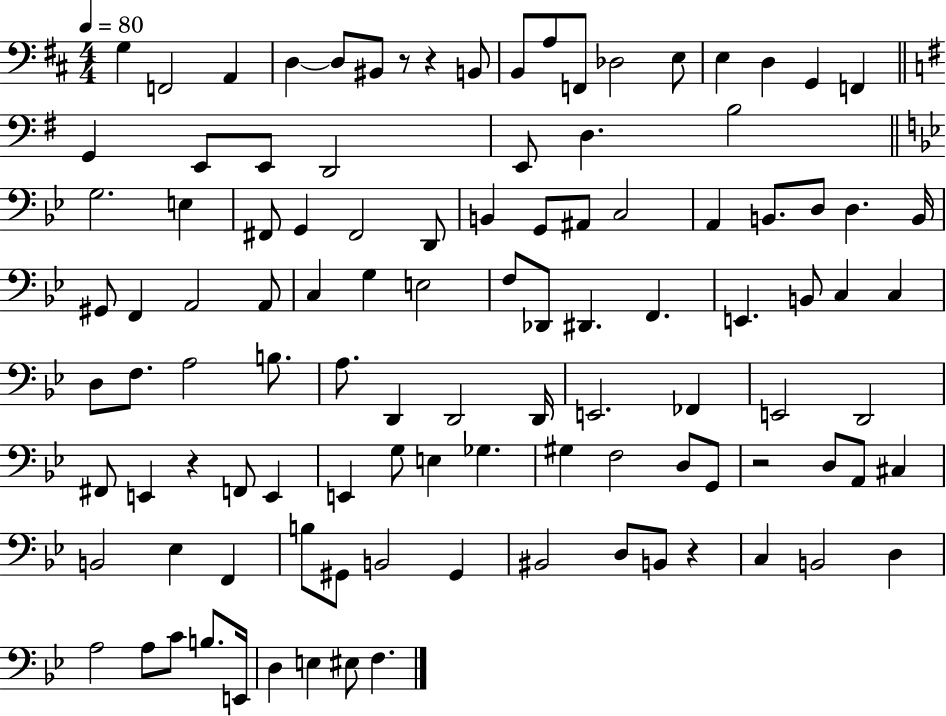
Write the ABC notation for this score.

X:1
T:
M:4/4
L:1/8
Q:1/4=80
K:D clef=bass
G,2 =F,,4 A,,2 | D,2- D, ^B,, z z2 =B,, | B,, A, =F,, _D,4 E, | E,2 D,2 G,,2 =F,,2 ||
K:G clef=bass
G,,2 E,, E,, D,,4 | E,, D,3 B,4 ||
K:Gm clef=bass
G,6 =E,2 | ^F,, G,,2 ^F,,4 D,, | =B,,2 G,, ^A,, C,4 | A,,2 =B,,3/2 D, D,3 =B,,/2 |
^G,, F,,2 A,,4 A,, | C,2 G,2 =E,4 | F, _D,, ^D,,3 F,,3 | =E,,3 =B,, C,2 C,2 |
D, F,3/2 A,4 =B,3/2 | A,3/2 D,,2 D,,4 D,,/2 | =E,,6 _F,,2 | =E,,4 D,,4 |
^F,, =E,,2 z2 =F,, =E,,2 | =E,,2 G, =E,2 _G,3 | ^G,2 F,4 D, =G,, | z4 D, A,, ^C,2 |
=B,,4 E,2 F,,2 | =B, ^G,, =B,,4 ^G,,2 | ^B,,4 D, =B,, z2 | C,2 =B,,4 D,2 |
A,4 A, C =B,3/2 =E,,/2 | D,2 =E,2 ^E, F,3 |]